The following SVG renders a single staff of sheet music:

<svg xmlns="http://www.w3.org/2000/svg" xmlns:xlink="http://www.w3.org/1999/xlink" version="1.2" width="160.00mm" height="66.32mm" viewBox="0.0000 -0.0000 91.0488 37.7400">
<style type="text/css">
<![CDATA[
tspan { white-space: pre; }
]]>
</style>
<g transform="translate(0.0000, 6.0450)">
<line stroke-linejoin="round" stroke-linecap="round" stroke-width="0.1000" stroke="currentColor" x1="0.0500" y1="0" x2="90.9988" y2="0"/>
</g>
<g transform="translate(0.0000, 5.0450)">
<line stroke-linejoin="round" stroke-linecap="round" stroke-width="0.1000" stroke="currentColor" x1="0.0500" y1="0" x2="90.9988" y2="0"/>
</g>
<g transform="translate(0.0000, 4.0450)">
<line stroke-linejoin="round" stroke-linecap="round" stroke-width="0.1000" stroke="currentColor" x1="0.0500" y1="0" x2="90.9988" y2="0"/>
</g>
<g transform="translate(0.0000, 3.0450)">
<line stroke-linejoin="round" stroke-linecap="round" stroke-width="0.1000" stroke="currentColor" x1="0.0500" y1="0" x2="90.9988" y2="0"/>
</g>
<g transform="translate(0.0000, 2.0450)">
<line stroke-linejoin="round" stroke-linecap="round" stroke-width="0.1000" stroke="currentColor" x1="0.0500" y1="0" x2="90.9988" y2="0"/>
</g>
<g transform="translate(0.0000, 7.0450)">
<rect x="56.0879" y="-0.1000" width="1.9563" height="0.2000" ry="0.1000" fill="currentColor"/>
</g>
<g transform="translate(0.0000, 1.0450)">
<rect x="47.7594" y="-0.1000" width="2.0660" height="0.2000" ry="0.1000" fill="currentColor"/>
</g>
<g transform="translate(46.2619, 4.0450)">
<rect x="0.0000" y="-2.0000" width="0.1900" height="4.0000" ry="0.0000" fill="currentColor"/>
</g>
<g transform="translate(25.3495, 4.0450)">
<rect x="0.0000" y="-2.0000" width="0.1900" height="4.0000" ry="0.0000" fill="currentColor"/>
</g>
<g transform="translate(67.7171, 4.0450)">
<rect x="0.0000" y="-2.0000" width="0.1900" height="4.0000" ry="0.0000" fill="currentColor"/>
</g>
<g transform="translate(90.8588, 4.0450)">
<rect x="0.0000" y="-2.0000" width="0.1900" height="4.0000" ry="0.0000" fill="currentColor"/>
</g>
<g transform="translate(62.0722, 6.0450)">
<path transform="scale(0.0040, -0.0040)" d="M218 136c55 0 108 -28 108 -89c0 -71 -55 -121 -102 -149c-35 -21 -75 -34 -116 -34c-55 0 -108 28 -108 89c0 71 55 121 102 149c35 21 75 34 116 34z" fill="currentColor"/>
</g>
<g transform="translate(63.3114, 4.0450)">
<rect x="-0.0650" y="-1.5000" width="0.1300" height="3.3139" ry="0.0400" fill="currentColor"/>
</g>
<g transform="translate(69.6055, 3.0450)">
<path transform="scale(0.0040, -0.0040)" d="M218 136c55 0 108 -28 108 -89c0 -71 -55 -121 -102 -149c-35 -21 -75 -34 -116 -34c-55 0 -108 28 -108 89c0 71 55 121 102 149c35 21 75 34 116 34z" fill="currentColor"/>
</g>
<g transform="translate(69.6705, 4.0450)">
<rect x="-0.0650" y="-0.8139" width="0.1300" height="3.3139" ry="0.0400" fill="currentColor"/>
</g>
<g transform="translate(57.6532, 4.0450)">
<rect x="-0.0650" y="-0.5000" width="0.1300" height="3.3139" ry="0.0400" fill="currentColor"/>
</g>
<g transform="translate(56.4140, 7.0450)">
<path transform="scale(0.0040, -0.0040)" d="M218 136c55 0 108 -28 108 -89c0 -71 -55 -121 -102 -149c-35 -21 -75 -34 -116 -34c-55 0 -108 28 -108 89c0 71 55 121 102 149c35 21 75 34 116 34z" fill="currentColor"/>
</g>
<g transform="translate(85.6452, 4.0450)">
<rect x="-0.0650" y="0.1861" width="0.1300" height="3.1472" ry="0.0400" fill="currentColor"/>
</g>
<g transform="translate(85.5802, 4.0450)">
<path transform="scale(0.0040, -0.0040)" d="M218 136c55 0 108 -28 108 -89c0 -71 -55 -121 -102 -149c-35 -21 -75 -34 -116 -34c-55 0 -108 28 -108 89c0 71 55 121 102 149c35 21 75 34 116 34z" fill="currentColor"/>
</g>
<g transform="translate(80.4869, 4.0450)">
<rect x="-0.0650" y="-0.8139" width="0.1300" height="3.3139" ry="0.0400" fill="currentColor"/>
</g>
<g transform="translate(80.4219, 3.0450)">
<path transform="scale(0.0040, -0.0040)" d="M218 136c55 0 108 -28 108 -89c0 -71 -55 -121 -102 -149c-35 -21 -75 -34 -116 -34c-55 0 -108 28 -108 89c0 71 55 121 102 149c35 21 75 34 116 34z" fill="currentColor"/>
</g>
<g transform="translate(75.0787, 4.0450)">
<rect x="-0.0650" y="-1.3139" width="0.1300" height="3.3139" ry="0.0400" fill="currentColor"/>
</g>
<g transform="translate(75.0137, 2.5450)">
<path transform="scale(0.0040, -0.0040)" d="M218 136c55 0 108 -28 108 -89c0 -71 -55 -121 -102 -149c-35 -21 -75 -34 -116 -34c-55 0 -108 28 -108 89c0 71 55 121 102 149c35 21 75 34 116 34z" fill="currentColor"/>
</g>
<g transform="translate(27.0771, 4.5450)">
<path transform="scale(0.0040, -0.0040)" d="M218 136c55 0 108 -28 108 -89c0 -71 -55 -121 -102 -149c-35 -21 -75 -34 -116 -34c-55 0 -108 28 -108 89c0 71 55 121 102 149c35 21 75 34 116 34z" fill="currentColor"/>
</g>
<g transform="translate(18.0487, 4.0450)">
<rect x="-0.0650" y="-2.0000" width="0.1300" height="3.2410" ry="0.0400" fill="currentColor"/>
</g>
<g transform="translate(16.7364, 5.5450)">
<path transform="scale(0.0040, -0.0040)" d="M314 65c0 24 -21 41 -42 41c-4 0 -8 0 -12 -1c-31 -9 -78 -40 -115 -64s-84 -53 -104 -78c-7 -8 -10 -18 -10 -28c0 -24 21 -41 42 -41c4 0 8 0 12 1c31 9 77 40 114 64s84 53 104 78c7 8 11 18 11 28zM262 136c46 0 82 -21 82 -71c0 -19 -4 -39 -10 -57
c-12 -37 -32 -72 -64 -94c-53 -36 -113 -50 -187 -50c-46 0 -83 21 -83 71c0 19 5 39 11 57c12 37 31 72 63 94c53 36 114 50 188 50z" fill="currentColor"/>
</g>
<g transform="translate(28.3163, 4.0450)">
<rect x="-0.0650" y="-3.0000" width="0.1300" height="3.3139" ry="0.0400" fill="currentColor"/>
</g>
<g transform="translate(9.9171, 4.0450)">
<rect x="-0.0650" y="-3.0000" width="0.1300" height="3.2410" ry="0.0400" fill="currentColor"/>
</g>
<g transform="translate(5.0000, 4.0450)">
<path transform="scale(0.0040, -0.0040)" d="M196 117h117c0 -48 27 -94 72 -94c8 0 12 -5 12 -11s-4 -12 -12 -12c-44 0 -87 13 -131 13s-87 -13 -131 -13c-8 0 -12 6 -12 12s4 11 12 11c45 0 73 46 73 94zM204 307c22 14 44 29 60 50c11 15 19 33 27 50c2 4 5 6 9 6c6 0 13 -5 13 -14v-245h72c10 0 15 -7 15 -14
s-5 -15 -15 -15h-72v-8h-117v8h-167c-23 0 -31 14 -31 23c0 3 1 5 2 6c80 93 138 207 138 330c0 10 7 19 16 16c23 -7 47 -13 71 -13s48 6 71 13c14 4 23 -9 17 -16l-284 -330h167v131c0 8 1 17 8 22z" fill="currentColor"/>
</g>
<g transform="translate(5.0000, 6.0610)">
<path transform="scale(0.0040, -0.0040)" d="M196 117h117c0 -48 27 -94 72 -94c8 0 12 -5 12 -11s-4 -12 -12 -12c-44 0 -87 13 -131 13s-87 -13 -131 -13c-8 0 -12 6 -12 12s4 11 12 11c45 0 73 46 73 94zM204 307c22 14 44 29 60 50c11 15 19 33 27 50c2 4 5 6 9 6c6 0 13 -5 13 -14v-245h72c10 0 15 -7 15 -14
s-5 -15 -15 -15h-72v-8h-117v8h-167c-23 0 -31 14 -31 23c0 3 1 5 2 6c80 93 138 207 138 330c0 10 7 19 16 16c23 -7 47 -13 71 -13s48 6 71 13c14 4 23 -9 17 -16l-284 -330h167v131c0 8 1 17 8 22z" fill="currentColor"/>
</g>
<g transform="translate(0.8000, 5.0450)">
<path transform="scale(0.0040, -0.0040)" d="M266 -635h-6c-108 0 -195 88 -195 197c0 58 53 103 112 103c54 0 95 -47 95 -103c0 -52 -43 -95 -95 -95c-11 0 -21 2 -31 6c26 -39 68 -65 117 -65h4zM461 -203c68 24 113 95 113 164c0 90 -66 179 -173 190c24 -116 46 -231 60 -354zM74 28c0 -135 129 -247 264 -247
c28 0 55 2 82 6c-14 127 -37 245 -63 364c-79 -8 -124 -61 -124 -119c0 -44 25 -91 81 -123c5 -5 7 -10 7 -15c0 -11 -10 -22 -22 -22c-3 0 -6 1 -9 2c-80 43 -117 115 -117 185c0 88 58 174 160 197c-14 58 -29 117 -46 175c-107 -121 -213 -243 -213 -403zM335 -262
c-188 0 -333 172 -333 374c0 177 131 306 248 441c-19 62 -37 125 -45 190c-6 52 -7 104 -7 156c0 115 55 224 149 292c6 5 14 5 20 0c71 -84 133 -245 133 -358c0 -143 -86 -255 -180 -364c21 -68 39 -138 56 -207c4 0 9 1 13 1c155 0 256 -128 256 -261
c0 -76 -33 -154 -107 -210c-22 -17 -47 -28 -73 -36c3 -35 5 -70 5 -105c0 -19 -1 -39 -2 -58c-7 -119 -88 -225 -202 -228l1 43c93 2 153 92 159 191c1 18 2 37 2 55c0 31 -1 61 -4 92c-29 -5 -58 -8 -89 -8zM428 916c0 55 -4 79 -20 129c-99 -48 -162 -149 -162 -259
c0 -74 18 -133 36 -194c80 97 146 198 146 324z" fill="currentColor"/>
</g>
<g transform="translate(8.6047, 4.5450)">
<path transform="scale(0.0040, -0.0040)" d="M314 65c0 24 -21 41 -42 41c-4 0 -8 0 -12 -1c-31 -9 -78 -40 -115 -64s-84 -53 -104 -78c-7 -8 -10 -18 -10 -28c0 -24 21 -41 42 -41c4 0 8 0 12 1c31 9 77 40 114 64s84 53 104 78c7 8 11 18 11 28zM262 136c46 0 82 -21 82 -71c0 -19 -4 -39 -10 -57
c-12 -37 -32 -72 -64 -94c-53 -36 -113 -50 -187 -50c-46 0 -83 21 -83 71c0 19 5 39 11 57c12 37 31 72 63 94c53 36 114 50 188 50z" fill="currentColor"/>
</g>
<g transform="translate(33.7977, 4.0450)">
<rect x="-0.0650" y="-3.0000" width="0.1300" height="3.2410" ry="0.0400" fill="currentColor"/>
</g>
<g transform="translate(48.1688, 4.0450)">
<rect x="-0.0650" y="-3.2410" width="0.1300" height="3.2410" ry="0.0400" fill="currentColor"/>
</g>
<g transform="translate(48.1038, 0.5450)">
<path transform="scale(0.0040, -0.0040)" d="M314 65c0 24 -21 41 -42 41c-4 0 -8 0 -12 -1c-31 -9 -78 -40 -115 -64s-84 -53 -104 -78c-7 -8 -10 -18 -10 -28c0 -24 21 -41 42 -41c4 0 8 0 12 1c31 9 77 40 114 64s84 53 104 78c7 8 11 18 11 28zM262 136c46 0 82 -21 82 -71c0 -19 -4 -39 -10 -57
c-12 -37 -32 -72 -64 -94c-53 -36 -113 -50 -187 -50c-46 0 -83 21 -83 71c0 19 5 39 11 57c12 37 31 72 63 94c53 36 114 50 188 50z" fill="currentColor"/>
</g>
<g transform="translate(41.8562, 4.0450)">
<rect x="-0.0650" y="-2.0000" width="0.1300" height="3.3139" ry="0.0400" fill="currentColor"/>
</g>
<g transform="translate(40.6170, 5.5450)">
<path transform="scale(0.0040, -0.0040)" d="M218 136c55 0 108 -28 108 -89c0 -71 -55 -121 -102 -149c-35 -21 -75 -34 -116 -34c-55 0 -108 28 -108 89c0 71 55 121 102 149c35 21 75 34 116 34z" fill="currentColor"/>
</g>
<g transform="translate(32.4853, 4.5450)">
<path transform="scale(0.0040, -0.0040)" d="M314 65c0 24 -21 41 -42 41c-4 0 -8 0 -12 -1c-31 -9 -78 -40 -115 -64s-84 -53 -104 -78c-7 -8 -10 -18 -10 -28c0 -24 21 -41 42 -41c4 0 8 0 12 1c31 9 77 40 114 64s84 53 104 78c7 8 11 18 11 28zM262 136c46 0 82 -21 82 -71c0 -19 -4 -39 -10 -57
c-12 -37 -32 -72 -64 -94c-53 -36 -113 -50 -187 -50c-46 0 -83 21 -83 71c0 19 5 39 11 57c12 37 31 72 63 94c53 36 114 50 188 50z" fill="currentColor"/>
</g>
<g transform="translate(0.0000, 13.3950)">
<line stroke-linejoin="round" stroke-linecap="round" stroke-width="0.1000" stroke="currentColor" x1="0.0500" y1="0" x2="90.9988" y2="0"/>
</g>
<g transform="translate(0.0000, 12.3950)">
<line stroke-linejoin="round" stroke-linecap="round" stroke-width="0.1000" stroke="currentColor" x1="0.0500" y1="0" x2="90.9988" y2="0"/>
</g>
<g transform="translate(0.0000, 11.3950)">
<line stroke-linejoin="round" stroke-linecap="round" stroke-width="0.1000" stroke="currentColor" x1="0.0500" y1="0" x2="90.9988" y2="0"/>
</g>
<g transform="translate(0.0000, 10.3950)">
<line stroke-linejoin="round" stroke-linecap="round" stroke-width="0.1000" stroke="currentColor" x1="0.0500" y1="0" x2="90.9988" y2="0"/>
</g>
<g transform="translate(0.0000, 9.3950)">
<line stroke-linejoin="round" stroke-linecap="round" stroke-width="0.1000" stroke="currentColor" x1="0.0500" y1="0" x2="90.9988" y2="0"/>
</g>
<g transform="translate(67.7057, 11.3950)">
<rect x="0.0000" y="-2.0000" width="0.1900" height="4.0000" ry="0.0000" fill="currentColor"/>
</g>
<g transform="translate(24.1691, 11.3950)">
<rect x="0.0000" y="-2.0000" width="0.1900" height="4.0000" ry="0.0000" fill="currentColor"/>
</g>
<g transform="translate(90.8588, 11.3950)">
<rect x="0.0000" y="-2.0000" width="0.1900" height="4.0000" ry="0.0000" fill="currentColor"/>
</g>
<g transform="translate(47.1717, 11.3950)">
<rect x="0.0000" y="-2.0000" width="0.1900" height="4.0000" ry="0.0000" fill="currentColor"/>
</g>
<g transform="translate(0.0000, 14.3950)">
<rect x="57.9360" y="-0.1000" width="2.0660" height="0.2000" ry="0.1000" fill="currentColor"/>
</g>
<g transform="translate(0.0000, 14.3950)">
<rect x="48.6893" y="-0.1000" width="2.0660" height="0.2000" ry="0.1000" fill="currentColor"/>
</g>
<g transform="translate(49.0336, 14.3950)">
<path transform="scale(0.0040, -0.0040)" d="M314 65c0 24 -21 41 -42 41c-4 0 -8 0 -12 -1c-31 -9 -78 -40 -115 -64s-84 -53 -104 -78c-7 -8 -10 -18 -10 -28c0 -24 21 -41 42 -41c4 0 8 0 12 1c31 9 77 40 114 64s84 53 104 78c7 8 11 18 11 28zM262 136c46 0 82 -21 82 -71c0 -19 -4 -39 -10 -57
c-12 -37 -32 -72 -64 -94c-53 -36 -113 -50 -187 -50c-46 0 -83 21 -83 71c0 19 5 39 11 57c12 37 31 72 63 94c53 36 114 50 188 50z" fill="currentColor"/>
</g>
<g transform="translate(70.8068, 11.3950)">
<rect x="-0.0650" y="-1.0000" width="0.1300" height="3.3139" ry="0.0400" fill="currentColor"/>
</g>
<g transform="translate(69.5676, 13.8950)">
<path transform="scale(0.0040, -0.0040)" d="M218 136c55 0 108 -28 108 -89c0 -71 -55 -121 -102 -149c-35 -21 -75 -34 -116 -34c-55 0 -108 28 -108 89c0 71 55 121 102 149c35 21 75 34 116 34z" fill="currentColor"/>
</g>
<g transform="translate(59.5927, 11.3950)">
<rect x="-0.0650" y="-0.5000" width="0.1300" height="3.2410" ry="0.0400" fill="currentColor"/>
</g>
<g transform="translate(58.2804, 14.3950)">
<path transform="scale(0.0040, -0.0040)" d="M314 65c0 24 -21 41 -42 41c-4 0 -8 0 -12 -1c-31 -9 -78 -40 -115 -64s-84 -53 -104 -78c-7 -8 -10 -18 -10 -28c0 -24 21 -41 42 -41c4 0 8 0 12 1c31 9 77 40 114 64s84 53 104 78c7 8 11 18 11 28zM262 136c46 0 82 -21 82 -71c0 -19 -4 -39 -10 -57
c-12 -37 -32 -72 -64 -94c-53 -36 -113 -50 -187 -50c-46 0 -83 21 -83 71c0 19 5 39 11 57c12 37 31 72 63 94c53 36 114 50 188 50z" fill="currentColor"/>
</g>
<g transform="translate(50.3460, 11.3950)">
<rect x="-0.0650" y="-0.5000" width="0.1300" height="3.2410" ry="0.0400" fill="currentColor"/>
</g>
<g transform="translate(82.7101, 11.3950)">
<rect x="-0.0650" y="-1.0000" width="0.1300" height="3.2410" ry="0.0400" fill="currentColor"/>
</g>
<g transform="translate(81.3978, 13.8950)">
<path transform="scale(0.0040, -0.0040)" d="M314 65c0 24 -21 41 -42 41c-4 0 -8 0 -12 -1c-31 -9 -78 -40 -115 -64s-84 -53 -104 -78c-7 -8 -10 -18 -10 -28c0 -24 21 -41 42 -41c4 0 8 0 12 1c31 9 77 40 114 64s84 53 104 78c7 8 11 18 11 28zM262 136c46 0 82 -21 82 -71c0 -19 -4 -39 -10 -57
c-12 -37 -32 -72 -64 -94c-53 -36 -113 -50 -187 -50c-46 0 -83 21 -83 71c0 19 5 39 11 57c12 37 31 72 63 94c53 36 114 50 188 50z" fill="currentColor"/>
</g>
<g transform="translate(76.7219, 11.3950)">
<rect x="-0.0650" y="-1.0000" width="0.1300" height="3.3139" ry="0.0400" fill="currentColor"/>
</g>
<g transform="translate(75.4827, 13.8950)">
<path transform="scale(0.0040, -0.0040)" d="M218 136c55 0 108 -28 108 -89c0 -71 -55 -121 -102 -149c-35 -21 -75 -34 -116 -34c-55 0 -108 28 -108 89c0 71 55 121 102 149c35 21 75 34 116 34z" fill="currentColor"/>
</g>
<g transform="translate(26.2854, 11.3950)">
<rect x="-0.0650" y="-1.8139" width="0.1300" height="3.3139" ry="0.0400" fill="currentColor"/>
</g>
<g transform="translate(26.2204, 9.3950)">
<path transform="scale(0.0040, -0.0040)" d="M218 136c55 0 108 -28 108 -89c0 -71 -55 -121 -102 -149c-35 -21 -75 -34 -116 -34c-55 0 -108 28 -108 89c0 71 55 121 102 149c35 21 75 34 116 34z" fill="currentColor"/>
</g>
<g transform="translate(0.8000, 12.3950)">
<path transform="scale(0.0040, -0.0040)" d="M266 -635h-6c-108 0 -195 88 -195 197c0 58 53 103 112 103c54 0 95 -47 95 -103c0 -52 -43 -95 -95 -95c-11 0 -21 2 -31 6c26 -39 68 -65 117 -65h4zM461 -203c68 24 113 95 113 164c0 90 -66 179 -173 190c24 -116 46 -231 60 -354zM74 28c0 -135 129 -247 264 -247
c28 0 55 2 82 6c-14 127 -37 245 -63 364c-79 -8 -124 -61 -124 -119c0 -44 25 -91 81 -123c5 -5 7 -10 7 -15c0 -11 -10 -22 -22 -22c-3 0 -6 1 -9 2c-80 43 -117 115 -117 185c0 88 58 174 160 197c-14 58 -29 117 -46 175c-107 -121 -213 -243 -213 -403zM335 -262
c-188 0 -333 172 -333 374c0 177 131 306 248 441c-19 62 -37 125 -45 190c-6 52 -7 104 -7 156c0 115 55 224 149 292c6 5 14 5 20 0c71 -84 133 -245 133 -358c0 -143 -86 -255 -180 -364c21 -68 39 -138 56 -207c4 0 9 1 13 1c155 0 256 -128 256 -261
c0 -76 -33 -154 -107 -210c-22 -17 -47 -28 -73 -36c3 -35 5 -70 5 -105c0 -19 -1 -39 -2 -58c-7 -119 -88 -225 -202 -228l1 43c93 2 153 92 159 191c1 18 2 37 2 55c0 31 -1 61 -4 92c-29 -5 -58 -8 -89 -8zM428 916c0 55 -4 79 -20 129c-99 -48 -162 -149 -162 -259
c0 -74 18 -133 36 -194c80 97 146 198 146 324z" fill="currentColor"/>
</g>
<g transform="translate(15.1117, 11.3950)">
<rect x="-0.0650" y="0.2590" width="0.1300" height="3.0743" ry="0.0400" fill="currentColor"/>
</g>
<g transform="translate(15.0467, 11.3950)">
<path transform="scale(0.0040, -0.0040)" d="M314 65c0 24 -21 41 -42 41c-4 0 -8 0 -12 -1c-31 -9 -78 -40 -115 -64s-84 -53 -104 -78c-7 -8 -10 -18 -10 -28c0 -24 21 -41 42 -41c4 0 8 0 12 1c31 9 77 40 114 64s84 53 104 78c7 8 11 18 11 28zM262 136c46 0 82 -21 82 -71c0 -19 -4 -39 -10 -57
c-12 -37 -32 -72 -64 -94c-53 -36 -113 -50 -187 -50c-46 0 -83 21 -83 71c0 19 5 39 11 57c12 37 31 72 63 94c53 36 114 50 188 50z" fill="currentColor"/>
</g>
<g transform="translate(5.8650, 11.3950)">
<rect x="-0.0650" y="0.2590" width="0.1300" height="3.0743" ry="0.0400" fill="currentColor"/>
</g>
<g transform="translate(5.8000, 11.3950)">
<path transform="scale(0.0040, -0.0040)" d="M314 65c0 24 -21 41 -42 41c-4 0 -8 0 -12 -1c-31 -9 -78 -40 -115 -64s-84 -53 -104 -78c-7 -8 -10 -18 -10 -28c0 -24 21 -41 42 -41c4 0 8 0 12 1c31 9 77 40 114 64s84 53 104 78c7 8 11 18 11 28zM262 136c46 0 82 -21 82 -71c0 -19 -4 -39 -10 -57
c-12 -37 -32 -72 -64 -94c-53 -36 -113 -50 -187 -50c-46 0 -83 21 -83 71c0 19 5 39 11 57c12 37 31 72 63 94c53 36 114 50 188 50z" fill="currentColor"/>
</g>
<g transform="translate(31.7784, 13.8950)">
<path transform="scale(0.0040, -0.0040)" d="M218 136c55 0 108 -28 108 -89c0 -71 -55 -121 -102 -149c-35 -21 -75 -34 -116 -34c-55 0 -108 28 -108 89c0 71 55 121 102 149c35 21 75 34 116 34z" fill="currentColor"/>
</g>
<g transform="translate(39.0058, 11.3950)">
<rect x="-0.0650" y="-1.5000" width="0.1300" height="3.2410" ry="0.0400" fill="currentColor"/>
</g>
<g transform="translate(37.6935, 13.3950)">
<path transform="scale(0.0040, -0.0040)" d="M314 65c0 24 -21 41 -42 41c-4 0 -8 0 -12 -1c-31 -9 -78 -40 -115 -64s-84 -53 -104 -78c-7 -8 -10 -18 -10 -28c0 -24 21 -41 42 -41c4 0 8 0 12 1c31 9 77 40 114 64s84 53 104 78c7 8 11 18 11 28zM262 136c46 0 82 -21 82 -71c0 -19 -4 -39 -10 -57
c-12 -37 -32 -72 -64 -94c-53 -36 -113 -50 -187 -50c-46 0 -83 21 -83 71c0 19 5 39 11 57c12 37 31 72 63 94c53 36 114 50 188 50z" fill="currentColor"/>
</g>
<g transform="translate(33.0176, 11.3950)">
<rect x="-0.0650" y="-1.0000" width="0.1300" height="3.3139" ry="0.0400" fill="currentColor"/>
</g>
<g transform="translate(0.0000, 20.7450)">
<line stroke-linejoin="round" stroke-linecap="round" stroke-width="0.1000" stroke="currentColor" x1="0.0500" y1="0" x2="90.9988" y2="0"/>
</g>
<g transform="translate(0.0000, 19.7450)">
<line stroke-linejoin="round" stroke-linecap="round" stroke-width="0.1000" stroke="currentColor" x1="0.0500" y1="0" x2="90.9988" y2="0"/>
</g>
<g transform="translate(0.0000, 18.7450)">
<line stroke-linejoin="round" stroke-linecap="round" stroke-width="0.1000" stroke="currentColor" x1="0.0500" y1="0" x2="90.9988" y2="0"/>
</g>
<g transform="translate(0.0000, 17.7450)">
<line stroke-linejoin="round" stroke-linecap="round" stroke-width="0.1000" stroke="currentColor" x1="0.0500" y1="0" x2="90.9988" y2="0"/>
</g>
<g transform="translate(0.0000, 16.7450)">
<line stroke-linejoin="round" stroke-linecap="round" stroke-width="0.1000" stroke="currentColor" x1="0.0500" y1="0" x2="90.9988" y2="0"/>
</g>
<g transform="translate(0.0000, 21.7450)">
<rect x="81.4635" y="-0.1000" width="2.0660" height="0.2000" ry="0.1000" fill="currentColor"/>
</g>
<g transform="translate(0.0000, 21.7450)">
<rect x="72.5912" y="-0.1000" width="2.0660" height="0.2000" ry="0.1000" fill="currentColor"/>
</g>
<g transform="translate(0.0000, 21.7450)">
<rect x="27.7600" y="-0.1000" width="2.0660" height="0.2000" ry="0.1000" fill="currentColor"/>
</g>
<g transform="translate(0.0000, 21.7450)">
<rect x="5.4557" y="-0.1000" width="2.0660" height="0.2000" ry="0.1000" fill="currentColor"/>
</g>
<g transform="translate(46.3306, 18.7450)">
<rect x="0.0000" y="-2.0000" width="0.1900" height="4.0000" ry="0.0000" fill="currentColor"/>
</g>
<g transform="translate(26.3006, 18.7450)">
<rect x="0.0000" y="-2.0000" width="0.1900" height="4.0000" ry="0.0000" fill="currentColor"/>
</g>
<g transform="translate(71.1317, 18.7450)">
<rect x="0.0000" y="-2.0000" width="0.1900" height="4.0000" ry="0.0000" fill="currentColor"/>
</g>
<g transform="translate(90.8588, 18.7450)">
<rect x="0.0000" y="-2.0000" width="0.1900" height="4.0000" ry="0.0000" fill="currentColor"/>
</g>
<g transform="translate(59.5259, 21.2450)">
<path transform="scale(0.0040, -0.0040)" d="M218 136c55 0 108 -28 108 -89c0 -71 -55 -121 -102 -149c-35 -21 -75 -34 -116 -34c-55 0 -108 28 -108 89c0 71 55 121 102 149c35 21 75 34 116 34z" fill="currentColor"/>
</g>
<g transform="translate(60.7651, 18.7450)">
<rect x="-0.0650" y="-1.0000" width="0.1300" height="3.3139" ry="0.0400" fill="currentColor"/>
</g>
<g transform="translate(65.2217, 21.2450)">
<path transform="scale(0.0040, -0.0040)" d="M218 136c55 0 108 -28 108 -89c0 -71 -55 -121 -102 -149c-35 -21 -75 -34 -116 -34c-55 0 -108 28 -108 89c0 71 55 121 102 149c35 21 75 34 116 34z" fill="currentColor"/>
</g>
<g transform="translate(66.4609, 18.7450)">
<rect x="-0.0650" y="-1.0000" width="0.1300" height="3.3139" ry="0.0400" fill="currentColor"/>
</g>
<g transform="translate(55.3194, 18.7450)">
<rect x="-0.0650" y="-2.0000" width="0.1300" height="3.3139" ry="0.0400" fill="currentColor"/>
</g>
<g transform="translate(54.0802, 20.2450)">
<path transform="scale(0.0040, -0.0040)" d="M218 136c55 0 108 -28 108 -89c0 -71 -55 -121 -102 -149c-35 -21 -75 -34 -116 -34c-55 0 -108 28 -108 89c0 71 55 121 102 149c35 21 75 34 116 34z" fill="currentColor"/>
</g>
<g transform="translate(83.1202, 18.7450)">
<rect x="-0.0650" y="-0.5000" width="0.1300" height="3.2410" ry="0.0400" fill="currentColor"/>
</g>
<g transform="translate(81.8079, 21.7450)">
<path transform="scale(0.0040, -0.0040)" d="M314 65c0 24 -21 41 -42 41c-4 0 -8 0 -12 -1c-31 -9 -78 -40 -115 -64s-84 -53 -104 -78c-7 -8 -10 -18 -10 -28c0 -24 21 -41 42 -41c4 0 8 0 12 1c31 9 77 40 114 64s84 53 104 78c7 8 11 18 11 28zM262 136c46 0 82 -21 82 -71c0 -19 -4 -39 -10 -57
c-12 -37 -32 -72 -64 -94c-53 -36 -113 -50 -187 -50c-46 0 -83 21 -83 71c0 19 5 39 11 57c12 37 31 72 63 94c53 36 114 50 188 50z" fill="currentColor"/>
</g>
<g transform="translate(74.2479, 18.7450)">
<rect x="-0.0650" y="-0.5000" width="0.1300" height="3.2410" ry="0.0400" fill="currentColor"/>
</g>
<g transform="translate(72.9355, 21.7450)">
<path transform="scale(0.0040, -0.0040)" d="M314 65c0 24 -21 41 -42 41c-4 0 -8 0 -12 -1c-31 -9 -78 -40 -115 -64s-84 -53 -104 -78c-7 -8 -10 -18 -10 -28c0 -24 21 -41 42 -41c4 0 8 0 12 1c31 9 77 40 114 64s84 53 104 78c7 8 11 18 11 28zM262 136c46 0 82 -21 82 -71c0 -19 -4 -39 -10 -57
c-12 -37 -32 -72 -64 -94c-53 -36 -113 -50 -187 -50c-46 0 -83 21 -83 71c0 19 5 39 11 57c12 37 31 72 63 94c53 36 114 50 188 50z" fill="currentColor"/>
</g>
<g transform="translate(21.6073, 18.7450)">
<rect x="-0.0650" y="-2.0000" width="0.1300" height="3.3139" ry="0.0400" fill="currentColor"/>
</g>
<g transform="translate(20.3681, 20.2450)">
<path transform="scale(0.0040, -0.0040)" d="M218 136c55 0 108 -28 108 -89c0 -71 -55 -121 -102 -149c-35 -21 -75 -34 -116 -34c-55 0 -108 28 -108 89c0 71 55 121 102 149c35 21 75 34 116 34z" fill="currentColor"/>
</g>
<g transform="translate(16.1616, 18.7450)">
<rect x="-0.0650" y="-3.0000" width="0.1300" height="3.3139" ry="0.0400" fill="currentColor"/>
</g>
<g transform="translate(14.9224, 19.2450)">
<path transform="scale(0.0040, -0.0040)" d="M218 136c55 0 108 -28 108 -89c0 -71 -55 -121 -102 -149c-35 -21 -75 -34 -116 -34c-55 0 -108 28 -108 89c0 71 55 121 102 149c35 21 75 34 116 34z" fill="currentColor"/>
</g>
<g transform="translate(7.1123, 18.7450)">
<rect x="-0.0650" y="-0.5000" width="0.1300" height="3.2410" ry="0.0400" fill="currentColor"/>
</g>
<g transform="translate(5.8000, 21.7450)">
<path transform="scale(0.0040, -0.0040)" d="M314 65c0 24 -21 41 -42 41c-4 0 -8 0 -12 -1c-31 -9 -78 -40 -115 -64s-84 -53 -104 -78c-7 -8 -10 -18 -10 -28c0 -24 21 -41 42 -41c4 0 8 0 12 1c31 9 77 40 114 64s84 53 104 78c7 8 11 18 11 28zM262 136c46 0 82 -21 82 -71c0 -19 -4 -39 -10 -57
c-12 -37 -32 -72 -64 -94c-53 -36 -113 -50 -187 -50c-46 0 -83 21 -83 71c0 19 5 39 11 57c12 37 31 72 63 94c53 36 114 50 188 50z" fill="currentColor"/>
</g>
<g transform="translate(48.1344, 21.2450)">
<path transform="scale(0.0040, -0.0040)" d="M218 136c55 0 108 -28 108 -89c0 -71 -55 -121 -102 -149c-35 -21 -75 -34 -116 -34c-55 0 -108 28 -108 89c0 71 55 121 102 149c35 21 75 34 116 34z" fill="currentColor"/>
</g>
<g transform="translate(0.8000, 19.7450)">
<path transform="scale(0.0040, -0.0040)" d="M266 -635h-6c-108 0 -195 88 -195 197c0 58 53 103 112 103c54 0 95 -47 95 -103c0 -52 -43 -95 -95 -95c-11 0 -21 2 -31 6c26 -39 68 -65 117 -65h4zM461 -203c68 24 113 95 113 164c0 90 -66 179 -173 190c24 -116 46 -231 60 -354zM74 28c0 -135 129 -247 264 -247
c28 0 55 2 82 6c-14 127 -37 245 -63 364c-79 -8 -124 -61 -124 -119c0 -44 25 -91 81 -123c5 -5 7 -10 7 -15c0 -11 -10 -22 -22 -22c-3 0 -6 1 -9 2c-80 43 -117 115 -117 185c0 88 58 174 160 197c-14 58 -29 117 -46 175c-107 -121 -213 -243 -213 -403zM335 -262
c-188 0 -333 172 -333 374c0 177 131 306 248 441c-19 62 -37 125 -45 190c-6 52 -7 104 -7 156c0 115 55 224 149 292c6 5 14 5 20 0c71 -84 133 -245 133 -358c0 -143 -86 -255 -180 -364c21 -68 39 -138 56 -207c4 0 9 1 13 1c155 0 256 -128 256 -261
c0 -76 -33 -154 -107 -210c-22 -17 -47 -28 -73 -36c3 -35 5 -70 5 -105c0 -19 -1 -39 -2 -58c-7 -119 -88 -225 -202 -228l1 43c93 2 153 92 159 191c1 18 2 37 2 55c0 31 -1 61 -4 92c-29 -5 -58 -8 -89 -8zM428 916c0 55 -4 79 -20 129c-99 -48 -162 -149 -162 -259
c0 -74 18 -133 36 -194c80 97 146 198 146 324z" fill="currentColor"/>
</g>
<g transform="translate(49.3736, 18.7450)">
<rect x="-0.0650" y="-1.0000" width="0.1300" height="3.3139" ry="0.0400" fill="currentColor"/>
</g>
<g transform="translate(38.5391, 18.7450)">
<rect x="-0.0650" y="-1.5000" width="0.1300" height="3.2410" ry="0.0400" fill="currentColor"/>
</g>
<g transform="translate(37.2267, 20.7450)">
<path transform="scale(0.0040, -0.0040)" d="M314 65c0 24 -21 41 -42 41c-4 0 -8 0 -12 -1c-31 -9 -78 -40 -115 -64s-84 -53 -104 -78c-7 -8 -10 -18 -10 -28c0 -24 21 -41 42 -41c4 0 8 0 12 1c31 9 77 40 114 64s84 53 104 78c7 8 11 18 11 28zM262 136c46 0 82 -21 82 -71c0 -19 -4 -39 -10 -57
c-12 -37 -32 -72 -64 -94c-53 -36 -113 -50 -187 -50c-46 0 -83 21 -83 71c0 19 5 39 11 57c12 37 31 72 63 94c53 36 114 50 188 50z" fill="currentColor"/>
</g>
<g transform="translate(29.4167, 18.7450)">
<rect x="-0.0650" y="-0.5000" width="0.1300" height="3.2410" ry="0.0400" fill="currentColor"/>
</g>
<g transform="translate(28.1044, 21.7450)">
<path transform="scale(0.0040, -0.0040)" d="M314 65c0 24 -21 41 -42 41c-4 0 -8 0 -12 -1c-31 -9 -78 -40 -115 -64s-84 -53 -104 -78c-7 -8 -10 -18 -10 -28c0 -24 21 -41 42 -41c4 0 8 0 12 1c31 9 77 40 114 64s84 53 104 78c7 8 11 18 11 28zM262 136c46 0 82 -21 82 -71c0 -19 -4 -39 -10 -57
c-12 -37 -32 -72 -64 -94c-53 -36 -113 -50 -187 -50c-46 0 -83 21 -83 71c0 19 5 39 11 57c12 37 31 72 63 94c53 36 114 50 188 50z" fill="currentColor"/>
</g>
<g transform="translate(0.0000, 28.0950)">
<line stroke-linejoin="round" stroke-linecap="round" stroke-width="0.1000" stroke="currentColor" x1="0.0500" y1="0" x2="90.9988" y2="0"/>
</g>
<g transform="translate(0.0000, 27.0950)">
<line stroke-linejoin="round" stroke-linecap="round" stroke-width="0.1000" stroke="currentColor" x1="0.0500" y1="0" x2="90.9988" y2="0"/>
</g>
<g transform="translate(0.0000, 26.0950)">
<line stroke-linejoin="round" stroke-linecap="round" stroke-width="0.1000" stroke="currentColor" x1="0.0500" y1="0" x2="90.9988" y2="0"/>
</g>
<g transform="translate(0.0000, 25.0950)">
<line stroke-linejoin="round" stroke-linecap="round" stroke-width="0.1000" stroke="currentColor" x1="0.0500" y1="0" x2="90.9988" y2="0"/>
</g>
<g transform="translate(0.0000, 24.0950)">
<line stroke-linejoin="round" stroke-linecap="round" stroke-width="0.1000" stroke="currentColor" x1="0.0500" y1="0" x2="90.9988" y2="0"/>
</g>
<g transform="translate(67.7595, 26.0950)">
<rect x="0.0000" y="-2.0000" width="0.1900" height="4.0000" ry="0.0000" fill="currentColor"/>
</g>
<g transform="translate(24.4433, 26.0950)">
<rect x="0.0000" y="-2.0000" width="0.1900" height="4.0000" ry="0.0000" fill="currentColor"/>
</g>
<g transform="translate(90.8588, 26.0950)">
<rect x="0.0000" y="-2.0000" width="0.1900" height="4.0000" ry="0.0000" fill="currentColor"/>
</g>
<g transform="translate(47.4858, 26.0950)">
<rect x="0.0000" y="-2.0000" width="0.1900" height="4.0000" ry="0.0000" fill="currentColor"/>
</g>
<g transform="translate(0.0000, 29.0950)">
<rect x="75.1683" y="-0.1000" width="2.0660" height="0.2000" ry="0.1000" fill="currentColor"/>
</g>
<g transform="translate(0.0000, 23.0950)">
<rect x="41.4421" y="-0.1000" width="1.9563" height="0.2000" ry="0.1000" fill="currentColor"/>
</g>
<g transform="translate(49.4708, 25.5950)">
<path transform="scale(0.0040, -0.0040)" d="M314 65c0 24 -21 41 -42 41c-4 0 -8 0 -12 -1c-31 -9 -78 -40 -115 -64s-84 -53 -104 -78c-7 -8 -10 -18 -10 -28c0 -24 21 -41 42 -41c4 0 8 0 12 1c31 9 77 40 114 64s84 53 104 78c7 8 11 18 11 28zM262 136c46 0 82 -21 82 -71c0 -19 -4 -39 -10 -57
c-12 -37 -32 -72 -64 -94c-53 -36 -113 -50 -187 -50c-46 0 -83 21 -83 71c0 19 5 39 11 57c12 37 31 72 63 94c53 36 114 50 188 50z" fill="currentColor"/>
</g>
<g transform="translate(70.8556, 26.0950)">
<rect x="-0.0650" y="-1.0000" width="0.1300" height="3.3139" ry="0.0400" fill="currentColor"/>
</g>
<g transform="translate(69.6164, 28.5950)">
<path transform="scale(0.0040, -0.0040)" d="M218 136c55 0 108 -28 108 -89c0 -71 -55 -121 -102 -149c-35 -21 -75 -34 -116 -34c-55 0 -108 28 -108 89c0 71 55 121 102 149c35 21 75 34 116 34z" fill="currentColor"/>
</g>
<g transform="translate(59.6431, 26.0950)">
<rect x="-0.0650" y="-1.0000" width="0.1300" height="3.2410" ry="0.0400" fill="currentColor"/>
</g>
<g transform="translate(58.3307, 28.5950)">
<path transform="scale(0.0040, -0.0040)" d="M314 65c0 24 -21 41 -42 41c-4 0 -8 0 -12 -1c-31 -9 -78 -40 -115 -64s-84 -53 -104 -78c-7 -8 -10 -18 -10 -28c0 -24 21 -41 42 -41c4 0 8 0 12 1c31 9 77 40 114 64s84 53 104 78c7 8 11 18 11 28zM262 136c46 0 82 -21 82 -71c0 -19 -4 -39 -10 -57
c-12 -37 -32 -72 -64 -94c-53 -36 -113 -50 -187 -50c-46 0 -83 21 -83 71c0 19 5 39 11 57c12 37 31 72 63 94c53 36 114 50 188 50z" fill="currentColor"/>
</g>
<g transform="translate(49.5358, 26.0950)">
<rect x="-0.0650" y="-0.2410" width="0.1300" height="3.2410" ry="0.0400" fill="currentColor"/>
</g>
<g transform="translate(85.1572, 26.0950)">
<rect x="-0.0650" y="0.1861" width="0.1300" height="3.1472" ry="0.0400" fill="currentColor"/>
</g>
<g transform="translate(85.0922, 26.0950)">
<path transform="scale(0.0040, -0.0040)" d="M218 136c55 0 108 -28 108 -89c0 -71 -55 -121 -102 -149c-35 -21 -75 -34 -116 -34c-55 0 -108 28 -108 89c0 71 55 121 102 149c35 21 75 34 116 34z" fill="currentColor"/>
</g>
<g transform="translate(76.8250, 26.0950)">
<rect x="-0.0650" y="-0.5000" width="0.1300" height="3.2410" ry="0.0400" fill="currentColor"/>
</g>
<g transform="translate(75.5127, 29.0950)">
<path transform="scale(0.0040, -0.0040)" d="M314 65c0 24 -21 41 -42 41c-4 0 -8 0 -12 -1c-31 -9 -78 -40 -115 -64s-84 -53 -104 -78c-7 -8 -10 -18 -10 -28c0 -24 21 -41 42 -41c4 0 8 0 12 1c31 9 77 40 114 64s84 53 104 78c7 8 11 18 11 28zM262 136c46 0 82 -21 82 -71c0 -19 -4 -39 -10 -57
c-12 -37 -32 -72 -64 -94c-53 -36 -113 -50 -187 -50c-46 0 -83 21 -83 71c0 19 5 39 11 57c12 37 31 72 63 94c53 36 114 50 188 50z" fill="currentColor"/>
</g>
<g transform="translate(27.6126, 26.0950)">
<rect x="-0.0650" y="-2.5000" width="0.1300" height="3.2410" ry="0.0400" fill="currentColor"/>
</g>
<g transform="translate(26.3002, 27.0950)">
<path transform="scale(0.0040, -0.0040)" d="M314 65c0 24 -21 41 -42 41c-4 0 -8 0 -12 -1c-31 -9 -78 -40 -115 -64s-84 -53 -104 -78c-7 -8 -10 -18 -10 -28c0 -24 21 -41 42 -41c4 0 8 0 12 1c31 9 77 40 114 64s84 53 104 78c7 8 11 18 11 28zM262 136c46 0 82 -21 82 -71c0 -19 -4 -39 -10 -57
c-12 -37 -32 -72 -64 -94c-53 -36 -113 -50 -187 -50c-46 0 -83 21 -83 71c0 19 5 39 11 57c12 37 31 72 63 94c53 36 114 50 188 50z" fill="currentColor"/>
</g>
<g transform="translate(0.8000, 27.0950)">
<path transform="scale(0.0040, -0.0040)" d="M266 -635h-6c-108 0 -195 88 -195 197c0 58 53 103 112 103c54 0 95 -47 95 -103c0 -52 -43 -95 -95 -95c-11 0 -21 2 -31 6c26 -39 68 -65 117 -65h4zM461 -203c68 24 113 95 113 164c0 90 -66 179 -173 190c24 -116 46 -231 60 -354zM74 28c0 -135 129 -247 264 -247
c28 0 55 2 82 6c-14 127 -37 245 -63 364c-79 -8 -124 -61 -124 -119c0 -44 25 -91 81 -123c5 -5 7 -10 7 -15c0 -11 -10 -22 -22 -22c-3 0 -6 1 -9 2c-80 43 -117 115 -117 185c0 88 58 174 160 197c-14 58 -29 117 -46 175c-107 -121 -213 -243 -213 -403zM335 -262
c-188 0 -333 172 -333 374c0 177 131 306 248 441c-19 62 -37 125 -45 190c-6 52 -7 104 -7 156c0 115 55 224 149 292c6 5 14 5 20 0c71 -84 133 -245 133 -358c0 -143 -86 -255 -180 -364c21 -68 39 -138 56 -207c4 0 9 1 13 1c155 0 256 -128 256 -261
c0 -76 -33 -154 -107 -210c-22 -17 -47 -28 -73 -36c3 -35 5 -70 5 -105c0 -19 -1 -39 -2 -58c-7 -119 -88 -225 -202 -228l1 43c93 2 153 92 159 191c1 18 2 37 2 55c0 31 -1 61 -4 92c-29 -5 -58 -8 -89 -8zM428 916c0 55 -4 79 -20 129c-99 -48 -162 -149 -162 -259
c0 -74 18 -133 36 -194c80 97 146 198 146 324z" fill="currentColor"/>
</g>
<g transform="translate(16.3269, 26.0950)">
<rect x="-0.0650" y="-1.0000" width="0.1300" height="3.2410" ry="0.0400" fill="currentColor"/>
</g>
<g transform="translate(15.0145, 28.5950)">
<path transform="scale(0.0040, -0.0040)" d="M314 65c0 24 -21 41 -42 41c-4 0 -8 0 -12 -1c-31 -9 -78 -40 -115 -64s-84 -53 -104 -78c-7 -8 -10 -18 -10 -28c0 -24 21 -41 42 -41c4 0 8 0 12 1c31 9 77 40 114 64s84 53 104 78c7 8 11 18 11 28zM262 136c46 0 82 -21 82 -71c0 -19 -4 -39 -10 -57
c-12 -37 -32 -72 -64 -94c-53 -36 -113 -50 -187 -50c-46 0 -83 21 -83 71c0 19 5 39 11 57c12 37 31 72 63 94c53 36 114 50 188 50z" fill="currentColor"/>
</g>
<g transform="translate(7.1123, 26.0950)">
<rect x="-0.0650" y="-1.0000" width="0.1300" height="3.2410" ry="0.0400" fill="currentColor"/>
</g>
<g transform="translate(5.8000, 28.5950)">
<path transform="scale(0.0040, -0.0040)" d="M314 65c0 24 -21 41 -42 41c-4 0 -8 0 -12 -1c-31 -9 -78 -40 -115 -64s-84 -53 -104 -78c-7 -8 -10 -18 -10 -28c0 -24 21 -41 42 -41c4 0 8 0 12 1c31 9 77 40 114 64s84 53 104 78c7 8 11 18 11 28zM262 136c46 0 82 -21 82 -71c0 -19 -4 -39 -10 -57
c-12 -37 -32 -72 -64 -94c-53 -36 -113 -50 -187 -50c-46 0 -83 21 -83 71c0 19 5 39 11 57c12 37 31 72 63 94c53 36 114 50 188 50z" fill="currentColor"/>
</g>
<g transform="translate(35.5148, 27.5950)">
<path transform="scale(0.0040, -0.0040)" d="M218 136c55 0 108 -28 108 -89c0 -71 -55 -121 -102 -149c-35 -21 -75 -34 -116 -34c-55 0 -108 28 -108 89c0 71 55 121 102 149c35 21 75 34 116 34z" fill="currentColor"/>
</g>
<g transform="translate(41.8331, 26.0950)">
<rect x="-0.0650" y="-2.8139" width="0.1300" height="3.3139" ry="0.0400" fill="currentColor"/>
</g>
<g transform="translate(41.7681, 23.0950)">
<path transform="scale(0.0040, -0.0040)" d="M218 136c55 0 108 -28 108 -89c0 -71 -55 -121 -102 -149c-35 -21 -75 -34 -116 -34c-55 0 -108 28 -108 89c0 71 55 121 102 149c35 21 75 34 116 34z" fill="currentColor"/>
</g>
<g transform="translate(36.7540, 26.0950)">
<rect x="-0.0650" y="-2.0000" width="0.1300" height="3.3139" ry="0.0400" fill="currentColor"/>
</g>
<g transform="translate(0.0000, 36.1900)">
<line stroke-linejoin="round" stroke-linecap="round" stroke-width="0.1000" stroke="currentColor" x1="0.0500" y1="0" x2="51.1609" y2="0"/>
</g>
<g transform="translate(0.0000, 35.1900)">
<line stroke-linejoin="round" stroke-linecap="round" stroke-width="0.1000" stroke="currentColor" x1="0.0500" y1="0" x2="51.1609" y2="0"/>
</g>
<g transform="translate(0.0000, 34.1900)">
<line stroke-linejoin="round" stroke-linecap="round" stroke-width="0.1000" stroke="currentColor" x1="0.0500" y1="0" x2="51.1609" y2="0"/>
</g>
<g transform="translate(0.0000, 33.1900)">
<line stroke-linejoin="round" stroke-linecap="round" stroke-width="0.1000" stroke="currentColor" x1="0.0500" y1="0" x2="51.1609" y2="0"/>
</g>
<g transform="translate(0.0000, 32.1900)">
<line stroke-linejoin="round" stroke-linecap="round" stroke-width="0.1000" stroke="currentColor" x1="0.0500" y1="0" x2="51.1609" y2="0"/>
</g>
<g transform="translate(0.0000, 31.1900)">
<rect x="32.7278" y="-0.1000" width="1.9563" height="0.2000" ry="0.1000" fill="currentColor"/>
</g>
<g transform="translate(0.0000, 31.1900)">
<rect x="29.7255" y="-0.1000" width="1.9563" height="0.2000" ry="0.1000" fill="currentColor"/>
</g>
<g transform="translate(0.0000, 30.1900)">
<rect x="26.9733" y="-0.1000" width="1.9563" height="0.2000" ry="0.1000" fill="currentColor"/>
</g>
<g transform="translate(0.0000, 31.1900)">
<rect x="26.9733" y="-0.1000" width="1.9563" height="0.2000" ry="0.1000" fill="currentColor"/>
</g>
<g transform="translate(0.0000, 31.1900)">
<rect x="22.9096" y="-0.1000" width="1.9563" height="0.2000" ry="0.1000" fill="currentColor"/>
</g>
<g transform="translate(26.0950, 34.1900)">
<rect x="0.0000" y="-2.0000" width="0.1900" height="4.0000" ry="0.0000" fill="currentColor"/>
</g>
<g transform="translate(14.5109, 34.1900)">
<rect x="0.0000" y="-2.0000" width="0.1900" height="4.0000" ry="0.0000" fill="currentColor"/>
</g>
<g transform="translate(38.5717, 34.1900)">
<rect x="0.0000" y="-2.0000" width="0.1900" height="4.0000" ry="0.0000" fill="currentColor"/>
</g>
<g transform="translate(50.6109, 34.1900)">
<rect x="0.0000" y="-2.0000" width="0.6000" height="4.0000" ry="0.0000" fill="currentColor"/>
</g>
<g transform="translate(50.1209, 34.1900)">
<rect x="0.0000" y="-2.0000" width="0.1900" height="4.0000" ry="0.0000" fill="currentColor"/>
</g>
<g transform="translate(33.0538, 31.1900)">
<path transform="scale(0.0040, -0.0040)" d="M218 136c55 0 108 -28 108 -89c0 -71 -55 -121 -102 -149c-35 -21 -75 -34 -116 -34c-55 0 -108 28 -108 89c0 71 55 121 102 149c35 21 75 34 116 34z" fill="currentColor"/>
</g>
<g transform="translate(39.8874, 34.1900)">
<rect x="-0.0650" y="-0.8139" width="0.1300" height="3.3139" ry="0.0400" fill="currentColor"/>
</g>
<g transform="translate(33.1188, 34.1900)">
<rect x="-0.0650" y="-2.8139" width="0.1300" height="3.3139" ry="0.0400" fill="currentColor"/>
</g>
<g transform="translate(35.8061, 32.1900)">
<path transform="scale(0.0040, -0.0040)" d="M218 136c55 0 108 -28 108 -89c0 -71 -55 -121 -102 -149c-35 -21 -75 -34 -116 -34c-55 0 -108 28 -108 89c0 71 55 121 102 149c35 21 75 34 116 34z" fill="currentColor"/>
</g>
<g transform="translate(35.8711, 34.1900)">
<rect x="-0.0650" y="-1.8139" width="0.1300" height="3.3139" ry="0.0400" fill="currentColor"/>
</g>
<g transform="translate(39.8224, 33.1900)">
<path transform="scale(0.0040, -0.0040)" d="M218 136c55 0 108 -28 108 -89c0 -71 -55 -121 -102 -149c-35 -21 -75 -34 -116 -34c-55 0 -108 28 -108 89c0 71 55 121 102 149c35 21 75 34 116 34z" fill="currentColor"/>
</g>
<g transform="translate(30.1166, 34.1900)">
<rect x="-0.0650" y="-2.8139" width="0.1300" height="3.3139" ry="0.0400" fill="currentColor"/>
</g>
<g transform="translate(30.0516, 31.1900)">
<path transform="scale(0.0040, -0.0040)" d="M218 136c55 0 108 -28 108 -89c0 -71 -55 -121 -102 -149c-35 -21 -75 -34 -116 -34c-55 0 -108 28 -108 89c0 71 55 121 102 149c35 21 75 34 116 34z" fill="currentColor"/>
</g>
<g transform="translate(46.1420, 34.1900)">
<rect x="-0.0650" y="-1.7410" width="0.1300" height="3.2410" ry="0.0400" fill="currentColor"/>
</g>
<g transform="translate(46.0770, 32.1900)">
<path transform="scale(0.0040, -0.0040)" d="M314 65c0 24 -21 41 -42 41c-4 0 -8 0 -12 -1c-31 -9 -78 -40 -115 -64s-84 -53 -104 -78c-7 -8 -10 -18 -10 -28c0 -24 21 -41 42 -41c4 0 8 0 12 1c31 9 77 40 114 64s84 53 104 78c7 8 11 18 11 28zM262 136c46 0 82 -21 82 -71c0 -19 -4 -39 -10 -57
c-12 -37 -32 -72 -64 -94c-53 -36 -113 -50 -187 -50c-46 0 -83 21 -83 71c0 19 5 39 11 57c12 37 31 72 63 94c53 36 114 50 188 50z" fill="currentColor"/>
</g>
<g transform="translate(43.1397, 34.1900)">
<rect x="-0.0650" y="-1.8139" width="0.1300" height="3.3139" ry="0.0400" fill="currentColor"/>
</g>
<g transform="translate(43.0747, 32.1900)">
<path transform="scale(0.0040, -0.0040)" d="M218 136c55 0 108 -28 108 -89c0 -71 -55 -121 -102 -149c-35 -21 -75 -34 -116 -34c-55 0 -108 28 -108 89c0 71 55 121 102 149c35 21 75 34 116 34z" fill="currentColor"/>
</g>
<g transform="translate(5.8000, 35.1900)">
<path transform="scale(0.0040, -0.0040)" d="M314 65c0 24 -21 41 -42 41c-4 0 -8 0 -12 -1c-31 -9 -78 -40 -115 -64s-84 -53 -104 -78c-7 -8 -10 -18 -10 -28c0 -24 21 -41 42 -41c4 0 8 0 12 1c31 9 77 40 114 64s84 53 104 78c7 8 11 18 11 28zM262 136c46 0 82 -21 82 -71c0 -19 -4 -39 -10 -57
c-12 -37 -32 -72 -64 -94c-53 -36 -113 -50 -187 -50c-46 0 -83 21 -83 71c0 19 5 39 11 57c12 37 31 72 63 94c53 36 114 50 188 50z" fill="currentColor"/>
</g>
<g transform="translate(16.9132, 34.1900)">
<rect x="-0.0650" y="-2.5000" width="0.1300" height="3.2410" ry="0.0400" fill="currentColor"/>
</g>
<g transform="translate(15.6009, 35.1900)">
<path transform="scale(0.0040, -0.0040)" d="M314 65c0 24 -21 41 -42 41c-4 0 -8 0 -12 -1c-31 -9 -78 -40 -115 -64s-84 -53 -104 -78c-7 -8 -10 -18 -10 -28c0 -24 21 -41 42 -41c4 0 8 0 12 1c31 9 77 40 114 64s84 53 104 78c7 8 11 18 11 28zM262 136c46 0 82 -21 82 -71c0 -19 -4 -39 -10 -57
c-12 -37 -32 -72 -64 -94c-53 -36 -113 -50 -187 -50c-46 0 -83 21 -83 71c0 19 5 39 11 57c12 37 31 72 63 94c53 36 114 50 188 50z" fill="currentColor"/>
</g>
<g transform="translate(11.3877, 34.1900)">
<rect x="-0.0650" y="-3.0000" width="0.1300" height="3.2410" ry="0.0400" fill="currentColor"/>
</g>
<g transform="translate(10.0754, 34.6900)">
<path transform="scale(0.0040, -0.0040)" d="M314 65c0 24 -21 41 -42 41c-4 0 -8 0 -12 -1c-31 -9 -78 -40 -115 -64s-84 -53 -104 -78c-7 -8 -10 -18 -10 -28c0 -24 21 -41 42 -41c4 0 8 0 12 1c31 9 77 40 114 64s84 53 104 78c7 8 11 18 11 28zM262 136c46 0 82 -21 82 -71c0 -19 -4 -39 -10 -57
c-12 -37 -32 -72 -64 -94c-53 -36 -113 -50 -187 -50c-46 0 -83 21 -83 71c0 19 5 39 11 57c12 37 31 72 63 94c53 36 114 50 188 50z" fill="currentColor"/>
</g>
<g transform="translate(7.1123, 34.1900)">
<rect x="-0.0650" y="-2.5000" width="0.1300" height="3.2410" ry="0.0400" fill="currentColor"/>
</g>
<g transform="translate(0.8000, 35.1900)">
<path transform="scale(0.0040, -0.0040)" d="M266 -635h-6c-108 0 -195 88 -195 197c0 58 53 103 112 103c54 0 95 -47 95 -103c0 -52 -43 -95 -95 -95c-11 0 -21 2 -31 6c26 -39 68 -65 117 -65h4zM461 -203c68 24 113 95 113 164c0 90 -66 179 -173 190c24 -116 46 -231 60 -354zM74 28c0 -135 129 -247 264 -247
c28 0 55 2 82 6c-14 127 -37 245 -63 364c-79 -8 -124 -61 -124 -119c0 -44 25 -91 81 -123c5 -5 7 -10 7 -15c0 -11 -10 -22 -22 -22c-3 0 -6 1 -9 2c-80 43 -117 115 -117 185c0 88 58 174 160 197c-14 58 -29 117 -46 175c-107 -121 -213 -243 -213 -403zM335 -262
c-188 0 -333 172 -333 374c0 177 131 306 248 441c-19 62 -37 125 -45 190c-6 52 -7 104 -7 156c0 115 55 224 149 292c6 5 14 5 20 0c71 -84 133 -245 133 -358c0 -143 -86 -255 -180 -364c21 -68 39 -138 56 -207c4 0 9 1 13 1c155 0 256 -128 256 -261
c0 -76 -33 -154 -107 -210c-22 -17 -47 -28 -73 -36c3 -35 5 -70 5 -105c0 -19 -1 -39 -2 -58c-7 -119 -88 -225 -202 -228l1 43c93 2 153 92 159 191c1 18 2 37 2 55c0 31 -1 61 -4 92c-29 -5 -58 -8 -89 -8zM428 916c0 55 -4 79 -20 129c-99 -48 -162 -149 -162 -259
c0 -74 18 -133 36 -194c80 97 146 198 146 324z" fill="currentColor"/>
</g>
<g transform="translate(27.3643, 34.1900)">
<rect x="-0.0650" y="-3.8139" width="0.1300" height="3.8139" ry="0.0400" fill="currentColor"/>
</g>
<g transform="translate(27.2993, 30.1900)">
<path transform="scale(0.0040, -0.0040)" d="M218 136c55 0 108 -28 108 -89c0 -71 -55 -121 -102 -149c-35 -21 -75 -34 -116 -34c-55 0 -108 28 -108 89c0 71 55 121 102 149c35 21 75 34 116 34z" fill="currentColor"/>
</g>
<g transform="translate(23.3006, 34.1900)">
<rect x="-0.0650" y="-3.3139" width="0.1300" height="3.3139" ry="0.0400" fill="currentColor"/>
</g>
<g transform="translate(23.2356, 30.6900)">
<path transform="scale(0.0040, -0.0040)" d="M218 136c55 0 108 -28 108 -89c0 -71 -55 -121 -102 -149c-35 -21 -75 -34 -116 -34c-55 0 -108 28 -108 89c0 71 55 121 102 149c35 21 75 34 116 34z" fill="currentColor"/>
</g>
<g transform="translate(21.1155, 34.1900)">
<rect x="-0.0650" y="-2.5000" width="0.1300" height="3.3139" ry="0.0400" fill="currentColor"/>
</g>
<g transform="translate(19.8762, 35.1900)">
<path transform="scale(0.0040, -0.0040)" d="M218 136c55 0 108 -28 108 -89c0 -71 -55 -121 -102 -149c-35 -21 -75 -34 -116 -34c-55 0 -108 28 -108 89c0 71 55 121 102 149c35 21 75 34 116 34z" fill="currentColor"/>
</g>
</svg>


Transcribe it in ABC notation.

X:1
T:
M:4/4
L:1/8
K:C
A4 F4 | A2 A4 F2 | b4 C2 E2 | d2 e2 d2 B2 |
B4 B4 | f2 D2 E4 | C4 C4 | D2 D2 D4 |
C4 A2 F2 | C4 E4 | D2 F2 D2 D2 | C4 C4 |
D4 D4 | G4 F2 a2 | c4 D4 | D2 C4 B2 |
G4 A4 | G4 G2 b2 | c'2 a2 a2 f2 | d2 f2 f4 |]